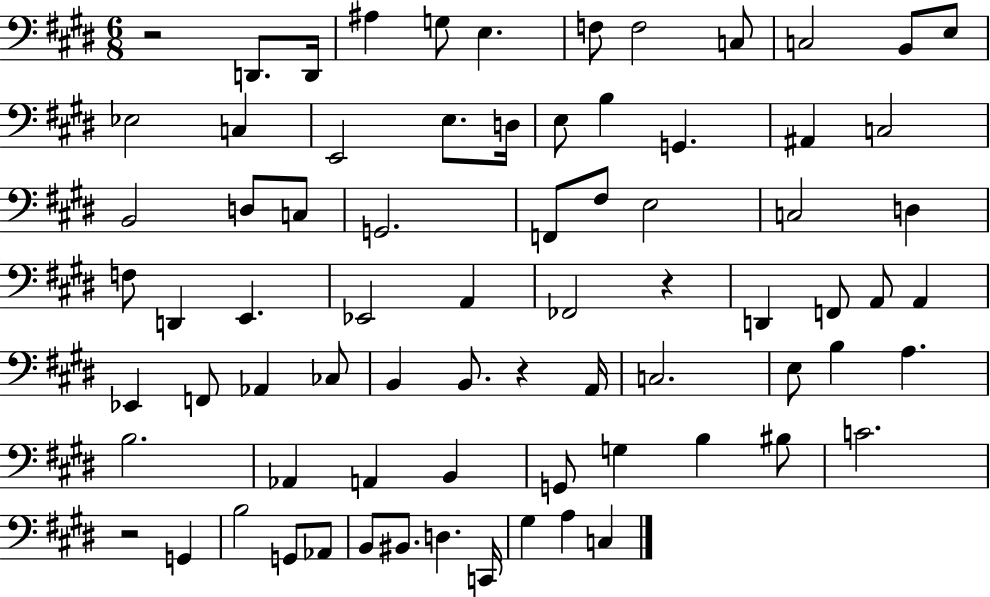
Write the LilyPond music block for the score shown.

{
  \clef bass
  \numericTimeSignature
  \time 6/8
  \key e \major
  r2 d,8. d,16 | ais4 g8 e4. | f8 f2 c8 | c2 b,8 e8 | \break ees2 c4 | e,2 e8. d16 | e8 b4 g,4. | ais,4 c2 | \break b,2 d8 c8 | g,2. | f,8 fis8 e2 | c2 d4 | \break f8 d,4 e,4. | ees,2 a,4 | fes,2 r4 | d,4 f,8 a,8 a,4 | \break ees,4 f,8 aes,4 ces8 | b,4 b,8. r4 a,16 | c2. | e8 b4 a4. | \break b2. | aes,4 a,4 b,4 | g,8 g4 b4 bis8 | c'2. | \break r2 g,4 | b2 g,8 aes,8 | b,8 bis,8. d4. c,16 | gis4 a4 c4 | \break \bar "|."
}